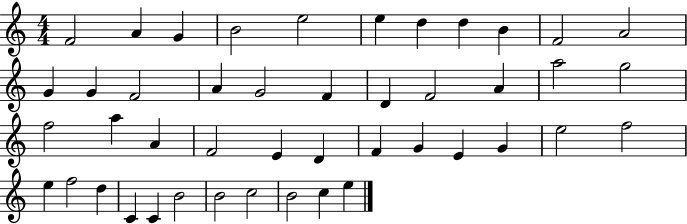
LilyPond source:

{
  \clef treble
  \numericTimeSignature
  \time 4/4
  \key c \major
  f'2 a'4 g'4 | b'2 e''2 | e''4 d''4 d''4 b'4 | f'2 a'2 | \break g'4 g'4 f'2 | a'4 g'2 f'4 | d'4 f'2 a'4 | a''2 g''2 | \break f''2 a''4 a'4 | f'2 e'4 d'4 | f'4 g'4 e'4 g'4 | e''2 f''2 | \break e''4 f''2 d''4 | c'4 c'4 b'2 | b'2 c''2 | b'2 c''4 e''4 | \break \bar "|."
}